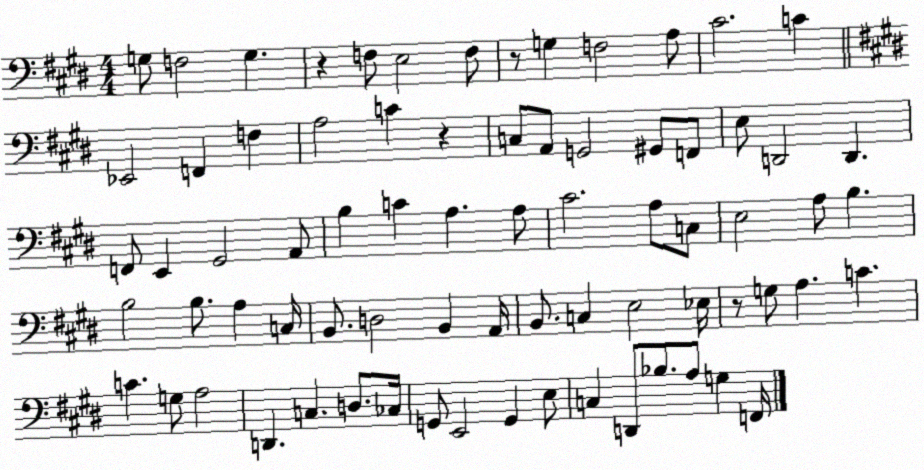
X:1
T:
M:4/4
L:1/8
K:E clef=bass
=G, =F,4 =G,3 | z2 =F, E,4 =F, | z =G,2 =F,4 A, | C6 =C2 ||
K:E clef=bass
_E,,4 =F,,2 =F,2 | A,4 =C2 z2 | =C, A,, =G,,4 ^G,, =F,, | E, =D,,4 =D,,3 |
=F,, E,,2 G,,4 A,, | B,2 =C2 A,3 A, | C6 A, =C, | E,4 A, B,3 |
B,4 B,3/2 A,2 =C,/2 | B,,3/2 =D,4 B,,2 A,,/2 | B,,3/2 =C,2 E,4 _E,/2 | z =G, A,3 =C3 |
=C3 =G, A,4 | =D,,3 =C,3 =D,3/2 _C,/2 | =G,, E,,4 =G,,2 E, | =C,2 =D,, _B,3/2 A, =G,2 =F,,/2 |]